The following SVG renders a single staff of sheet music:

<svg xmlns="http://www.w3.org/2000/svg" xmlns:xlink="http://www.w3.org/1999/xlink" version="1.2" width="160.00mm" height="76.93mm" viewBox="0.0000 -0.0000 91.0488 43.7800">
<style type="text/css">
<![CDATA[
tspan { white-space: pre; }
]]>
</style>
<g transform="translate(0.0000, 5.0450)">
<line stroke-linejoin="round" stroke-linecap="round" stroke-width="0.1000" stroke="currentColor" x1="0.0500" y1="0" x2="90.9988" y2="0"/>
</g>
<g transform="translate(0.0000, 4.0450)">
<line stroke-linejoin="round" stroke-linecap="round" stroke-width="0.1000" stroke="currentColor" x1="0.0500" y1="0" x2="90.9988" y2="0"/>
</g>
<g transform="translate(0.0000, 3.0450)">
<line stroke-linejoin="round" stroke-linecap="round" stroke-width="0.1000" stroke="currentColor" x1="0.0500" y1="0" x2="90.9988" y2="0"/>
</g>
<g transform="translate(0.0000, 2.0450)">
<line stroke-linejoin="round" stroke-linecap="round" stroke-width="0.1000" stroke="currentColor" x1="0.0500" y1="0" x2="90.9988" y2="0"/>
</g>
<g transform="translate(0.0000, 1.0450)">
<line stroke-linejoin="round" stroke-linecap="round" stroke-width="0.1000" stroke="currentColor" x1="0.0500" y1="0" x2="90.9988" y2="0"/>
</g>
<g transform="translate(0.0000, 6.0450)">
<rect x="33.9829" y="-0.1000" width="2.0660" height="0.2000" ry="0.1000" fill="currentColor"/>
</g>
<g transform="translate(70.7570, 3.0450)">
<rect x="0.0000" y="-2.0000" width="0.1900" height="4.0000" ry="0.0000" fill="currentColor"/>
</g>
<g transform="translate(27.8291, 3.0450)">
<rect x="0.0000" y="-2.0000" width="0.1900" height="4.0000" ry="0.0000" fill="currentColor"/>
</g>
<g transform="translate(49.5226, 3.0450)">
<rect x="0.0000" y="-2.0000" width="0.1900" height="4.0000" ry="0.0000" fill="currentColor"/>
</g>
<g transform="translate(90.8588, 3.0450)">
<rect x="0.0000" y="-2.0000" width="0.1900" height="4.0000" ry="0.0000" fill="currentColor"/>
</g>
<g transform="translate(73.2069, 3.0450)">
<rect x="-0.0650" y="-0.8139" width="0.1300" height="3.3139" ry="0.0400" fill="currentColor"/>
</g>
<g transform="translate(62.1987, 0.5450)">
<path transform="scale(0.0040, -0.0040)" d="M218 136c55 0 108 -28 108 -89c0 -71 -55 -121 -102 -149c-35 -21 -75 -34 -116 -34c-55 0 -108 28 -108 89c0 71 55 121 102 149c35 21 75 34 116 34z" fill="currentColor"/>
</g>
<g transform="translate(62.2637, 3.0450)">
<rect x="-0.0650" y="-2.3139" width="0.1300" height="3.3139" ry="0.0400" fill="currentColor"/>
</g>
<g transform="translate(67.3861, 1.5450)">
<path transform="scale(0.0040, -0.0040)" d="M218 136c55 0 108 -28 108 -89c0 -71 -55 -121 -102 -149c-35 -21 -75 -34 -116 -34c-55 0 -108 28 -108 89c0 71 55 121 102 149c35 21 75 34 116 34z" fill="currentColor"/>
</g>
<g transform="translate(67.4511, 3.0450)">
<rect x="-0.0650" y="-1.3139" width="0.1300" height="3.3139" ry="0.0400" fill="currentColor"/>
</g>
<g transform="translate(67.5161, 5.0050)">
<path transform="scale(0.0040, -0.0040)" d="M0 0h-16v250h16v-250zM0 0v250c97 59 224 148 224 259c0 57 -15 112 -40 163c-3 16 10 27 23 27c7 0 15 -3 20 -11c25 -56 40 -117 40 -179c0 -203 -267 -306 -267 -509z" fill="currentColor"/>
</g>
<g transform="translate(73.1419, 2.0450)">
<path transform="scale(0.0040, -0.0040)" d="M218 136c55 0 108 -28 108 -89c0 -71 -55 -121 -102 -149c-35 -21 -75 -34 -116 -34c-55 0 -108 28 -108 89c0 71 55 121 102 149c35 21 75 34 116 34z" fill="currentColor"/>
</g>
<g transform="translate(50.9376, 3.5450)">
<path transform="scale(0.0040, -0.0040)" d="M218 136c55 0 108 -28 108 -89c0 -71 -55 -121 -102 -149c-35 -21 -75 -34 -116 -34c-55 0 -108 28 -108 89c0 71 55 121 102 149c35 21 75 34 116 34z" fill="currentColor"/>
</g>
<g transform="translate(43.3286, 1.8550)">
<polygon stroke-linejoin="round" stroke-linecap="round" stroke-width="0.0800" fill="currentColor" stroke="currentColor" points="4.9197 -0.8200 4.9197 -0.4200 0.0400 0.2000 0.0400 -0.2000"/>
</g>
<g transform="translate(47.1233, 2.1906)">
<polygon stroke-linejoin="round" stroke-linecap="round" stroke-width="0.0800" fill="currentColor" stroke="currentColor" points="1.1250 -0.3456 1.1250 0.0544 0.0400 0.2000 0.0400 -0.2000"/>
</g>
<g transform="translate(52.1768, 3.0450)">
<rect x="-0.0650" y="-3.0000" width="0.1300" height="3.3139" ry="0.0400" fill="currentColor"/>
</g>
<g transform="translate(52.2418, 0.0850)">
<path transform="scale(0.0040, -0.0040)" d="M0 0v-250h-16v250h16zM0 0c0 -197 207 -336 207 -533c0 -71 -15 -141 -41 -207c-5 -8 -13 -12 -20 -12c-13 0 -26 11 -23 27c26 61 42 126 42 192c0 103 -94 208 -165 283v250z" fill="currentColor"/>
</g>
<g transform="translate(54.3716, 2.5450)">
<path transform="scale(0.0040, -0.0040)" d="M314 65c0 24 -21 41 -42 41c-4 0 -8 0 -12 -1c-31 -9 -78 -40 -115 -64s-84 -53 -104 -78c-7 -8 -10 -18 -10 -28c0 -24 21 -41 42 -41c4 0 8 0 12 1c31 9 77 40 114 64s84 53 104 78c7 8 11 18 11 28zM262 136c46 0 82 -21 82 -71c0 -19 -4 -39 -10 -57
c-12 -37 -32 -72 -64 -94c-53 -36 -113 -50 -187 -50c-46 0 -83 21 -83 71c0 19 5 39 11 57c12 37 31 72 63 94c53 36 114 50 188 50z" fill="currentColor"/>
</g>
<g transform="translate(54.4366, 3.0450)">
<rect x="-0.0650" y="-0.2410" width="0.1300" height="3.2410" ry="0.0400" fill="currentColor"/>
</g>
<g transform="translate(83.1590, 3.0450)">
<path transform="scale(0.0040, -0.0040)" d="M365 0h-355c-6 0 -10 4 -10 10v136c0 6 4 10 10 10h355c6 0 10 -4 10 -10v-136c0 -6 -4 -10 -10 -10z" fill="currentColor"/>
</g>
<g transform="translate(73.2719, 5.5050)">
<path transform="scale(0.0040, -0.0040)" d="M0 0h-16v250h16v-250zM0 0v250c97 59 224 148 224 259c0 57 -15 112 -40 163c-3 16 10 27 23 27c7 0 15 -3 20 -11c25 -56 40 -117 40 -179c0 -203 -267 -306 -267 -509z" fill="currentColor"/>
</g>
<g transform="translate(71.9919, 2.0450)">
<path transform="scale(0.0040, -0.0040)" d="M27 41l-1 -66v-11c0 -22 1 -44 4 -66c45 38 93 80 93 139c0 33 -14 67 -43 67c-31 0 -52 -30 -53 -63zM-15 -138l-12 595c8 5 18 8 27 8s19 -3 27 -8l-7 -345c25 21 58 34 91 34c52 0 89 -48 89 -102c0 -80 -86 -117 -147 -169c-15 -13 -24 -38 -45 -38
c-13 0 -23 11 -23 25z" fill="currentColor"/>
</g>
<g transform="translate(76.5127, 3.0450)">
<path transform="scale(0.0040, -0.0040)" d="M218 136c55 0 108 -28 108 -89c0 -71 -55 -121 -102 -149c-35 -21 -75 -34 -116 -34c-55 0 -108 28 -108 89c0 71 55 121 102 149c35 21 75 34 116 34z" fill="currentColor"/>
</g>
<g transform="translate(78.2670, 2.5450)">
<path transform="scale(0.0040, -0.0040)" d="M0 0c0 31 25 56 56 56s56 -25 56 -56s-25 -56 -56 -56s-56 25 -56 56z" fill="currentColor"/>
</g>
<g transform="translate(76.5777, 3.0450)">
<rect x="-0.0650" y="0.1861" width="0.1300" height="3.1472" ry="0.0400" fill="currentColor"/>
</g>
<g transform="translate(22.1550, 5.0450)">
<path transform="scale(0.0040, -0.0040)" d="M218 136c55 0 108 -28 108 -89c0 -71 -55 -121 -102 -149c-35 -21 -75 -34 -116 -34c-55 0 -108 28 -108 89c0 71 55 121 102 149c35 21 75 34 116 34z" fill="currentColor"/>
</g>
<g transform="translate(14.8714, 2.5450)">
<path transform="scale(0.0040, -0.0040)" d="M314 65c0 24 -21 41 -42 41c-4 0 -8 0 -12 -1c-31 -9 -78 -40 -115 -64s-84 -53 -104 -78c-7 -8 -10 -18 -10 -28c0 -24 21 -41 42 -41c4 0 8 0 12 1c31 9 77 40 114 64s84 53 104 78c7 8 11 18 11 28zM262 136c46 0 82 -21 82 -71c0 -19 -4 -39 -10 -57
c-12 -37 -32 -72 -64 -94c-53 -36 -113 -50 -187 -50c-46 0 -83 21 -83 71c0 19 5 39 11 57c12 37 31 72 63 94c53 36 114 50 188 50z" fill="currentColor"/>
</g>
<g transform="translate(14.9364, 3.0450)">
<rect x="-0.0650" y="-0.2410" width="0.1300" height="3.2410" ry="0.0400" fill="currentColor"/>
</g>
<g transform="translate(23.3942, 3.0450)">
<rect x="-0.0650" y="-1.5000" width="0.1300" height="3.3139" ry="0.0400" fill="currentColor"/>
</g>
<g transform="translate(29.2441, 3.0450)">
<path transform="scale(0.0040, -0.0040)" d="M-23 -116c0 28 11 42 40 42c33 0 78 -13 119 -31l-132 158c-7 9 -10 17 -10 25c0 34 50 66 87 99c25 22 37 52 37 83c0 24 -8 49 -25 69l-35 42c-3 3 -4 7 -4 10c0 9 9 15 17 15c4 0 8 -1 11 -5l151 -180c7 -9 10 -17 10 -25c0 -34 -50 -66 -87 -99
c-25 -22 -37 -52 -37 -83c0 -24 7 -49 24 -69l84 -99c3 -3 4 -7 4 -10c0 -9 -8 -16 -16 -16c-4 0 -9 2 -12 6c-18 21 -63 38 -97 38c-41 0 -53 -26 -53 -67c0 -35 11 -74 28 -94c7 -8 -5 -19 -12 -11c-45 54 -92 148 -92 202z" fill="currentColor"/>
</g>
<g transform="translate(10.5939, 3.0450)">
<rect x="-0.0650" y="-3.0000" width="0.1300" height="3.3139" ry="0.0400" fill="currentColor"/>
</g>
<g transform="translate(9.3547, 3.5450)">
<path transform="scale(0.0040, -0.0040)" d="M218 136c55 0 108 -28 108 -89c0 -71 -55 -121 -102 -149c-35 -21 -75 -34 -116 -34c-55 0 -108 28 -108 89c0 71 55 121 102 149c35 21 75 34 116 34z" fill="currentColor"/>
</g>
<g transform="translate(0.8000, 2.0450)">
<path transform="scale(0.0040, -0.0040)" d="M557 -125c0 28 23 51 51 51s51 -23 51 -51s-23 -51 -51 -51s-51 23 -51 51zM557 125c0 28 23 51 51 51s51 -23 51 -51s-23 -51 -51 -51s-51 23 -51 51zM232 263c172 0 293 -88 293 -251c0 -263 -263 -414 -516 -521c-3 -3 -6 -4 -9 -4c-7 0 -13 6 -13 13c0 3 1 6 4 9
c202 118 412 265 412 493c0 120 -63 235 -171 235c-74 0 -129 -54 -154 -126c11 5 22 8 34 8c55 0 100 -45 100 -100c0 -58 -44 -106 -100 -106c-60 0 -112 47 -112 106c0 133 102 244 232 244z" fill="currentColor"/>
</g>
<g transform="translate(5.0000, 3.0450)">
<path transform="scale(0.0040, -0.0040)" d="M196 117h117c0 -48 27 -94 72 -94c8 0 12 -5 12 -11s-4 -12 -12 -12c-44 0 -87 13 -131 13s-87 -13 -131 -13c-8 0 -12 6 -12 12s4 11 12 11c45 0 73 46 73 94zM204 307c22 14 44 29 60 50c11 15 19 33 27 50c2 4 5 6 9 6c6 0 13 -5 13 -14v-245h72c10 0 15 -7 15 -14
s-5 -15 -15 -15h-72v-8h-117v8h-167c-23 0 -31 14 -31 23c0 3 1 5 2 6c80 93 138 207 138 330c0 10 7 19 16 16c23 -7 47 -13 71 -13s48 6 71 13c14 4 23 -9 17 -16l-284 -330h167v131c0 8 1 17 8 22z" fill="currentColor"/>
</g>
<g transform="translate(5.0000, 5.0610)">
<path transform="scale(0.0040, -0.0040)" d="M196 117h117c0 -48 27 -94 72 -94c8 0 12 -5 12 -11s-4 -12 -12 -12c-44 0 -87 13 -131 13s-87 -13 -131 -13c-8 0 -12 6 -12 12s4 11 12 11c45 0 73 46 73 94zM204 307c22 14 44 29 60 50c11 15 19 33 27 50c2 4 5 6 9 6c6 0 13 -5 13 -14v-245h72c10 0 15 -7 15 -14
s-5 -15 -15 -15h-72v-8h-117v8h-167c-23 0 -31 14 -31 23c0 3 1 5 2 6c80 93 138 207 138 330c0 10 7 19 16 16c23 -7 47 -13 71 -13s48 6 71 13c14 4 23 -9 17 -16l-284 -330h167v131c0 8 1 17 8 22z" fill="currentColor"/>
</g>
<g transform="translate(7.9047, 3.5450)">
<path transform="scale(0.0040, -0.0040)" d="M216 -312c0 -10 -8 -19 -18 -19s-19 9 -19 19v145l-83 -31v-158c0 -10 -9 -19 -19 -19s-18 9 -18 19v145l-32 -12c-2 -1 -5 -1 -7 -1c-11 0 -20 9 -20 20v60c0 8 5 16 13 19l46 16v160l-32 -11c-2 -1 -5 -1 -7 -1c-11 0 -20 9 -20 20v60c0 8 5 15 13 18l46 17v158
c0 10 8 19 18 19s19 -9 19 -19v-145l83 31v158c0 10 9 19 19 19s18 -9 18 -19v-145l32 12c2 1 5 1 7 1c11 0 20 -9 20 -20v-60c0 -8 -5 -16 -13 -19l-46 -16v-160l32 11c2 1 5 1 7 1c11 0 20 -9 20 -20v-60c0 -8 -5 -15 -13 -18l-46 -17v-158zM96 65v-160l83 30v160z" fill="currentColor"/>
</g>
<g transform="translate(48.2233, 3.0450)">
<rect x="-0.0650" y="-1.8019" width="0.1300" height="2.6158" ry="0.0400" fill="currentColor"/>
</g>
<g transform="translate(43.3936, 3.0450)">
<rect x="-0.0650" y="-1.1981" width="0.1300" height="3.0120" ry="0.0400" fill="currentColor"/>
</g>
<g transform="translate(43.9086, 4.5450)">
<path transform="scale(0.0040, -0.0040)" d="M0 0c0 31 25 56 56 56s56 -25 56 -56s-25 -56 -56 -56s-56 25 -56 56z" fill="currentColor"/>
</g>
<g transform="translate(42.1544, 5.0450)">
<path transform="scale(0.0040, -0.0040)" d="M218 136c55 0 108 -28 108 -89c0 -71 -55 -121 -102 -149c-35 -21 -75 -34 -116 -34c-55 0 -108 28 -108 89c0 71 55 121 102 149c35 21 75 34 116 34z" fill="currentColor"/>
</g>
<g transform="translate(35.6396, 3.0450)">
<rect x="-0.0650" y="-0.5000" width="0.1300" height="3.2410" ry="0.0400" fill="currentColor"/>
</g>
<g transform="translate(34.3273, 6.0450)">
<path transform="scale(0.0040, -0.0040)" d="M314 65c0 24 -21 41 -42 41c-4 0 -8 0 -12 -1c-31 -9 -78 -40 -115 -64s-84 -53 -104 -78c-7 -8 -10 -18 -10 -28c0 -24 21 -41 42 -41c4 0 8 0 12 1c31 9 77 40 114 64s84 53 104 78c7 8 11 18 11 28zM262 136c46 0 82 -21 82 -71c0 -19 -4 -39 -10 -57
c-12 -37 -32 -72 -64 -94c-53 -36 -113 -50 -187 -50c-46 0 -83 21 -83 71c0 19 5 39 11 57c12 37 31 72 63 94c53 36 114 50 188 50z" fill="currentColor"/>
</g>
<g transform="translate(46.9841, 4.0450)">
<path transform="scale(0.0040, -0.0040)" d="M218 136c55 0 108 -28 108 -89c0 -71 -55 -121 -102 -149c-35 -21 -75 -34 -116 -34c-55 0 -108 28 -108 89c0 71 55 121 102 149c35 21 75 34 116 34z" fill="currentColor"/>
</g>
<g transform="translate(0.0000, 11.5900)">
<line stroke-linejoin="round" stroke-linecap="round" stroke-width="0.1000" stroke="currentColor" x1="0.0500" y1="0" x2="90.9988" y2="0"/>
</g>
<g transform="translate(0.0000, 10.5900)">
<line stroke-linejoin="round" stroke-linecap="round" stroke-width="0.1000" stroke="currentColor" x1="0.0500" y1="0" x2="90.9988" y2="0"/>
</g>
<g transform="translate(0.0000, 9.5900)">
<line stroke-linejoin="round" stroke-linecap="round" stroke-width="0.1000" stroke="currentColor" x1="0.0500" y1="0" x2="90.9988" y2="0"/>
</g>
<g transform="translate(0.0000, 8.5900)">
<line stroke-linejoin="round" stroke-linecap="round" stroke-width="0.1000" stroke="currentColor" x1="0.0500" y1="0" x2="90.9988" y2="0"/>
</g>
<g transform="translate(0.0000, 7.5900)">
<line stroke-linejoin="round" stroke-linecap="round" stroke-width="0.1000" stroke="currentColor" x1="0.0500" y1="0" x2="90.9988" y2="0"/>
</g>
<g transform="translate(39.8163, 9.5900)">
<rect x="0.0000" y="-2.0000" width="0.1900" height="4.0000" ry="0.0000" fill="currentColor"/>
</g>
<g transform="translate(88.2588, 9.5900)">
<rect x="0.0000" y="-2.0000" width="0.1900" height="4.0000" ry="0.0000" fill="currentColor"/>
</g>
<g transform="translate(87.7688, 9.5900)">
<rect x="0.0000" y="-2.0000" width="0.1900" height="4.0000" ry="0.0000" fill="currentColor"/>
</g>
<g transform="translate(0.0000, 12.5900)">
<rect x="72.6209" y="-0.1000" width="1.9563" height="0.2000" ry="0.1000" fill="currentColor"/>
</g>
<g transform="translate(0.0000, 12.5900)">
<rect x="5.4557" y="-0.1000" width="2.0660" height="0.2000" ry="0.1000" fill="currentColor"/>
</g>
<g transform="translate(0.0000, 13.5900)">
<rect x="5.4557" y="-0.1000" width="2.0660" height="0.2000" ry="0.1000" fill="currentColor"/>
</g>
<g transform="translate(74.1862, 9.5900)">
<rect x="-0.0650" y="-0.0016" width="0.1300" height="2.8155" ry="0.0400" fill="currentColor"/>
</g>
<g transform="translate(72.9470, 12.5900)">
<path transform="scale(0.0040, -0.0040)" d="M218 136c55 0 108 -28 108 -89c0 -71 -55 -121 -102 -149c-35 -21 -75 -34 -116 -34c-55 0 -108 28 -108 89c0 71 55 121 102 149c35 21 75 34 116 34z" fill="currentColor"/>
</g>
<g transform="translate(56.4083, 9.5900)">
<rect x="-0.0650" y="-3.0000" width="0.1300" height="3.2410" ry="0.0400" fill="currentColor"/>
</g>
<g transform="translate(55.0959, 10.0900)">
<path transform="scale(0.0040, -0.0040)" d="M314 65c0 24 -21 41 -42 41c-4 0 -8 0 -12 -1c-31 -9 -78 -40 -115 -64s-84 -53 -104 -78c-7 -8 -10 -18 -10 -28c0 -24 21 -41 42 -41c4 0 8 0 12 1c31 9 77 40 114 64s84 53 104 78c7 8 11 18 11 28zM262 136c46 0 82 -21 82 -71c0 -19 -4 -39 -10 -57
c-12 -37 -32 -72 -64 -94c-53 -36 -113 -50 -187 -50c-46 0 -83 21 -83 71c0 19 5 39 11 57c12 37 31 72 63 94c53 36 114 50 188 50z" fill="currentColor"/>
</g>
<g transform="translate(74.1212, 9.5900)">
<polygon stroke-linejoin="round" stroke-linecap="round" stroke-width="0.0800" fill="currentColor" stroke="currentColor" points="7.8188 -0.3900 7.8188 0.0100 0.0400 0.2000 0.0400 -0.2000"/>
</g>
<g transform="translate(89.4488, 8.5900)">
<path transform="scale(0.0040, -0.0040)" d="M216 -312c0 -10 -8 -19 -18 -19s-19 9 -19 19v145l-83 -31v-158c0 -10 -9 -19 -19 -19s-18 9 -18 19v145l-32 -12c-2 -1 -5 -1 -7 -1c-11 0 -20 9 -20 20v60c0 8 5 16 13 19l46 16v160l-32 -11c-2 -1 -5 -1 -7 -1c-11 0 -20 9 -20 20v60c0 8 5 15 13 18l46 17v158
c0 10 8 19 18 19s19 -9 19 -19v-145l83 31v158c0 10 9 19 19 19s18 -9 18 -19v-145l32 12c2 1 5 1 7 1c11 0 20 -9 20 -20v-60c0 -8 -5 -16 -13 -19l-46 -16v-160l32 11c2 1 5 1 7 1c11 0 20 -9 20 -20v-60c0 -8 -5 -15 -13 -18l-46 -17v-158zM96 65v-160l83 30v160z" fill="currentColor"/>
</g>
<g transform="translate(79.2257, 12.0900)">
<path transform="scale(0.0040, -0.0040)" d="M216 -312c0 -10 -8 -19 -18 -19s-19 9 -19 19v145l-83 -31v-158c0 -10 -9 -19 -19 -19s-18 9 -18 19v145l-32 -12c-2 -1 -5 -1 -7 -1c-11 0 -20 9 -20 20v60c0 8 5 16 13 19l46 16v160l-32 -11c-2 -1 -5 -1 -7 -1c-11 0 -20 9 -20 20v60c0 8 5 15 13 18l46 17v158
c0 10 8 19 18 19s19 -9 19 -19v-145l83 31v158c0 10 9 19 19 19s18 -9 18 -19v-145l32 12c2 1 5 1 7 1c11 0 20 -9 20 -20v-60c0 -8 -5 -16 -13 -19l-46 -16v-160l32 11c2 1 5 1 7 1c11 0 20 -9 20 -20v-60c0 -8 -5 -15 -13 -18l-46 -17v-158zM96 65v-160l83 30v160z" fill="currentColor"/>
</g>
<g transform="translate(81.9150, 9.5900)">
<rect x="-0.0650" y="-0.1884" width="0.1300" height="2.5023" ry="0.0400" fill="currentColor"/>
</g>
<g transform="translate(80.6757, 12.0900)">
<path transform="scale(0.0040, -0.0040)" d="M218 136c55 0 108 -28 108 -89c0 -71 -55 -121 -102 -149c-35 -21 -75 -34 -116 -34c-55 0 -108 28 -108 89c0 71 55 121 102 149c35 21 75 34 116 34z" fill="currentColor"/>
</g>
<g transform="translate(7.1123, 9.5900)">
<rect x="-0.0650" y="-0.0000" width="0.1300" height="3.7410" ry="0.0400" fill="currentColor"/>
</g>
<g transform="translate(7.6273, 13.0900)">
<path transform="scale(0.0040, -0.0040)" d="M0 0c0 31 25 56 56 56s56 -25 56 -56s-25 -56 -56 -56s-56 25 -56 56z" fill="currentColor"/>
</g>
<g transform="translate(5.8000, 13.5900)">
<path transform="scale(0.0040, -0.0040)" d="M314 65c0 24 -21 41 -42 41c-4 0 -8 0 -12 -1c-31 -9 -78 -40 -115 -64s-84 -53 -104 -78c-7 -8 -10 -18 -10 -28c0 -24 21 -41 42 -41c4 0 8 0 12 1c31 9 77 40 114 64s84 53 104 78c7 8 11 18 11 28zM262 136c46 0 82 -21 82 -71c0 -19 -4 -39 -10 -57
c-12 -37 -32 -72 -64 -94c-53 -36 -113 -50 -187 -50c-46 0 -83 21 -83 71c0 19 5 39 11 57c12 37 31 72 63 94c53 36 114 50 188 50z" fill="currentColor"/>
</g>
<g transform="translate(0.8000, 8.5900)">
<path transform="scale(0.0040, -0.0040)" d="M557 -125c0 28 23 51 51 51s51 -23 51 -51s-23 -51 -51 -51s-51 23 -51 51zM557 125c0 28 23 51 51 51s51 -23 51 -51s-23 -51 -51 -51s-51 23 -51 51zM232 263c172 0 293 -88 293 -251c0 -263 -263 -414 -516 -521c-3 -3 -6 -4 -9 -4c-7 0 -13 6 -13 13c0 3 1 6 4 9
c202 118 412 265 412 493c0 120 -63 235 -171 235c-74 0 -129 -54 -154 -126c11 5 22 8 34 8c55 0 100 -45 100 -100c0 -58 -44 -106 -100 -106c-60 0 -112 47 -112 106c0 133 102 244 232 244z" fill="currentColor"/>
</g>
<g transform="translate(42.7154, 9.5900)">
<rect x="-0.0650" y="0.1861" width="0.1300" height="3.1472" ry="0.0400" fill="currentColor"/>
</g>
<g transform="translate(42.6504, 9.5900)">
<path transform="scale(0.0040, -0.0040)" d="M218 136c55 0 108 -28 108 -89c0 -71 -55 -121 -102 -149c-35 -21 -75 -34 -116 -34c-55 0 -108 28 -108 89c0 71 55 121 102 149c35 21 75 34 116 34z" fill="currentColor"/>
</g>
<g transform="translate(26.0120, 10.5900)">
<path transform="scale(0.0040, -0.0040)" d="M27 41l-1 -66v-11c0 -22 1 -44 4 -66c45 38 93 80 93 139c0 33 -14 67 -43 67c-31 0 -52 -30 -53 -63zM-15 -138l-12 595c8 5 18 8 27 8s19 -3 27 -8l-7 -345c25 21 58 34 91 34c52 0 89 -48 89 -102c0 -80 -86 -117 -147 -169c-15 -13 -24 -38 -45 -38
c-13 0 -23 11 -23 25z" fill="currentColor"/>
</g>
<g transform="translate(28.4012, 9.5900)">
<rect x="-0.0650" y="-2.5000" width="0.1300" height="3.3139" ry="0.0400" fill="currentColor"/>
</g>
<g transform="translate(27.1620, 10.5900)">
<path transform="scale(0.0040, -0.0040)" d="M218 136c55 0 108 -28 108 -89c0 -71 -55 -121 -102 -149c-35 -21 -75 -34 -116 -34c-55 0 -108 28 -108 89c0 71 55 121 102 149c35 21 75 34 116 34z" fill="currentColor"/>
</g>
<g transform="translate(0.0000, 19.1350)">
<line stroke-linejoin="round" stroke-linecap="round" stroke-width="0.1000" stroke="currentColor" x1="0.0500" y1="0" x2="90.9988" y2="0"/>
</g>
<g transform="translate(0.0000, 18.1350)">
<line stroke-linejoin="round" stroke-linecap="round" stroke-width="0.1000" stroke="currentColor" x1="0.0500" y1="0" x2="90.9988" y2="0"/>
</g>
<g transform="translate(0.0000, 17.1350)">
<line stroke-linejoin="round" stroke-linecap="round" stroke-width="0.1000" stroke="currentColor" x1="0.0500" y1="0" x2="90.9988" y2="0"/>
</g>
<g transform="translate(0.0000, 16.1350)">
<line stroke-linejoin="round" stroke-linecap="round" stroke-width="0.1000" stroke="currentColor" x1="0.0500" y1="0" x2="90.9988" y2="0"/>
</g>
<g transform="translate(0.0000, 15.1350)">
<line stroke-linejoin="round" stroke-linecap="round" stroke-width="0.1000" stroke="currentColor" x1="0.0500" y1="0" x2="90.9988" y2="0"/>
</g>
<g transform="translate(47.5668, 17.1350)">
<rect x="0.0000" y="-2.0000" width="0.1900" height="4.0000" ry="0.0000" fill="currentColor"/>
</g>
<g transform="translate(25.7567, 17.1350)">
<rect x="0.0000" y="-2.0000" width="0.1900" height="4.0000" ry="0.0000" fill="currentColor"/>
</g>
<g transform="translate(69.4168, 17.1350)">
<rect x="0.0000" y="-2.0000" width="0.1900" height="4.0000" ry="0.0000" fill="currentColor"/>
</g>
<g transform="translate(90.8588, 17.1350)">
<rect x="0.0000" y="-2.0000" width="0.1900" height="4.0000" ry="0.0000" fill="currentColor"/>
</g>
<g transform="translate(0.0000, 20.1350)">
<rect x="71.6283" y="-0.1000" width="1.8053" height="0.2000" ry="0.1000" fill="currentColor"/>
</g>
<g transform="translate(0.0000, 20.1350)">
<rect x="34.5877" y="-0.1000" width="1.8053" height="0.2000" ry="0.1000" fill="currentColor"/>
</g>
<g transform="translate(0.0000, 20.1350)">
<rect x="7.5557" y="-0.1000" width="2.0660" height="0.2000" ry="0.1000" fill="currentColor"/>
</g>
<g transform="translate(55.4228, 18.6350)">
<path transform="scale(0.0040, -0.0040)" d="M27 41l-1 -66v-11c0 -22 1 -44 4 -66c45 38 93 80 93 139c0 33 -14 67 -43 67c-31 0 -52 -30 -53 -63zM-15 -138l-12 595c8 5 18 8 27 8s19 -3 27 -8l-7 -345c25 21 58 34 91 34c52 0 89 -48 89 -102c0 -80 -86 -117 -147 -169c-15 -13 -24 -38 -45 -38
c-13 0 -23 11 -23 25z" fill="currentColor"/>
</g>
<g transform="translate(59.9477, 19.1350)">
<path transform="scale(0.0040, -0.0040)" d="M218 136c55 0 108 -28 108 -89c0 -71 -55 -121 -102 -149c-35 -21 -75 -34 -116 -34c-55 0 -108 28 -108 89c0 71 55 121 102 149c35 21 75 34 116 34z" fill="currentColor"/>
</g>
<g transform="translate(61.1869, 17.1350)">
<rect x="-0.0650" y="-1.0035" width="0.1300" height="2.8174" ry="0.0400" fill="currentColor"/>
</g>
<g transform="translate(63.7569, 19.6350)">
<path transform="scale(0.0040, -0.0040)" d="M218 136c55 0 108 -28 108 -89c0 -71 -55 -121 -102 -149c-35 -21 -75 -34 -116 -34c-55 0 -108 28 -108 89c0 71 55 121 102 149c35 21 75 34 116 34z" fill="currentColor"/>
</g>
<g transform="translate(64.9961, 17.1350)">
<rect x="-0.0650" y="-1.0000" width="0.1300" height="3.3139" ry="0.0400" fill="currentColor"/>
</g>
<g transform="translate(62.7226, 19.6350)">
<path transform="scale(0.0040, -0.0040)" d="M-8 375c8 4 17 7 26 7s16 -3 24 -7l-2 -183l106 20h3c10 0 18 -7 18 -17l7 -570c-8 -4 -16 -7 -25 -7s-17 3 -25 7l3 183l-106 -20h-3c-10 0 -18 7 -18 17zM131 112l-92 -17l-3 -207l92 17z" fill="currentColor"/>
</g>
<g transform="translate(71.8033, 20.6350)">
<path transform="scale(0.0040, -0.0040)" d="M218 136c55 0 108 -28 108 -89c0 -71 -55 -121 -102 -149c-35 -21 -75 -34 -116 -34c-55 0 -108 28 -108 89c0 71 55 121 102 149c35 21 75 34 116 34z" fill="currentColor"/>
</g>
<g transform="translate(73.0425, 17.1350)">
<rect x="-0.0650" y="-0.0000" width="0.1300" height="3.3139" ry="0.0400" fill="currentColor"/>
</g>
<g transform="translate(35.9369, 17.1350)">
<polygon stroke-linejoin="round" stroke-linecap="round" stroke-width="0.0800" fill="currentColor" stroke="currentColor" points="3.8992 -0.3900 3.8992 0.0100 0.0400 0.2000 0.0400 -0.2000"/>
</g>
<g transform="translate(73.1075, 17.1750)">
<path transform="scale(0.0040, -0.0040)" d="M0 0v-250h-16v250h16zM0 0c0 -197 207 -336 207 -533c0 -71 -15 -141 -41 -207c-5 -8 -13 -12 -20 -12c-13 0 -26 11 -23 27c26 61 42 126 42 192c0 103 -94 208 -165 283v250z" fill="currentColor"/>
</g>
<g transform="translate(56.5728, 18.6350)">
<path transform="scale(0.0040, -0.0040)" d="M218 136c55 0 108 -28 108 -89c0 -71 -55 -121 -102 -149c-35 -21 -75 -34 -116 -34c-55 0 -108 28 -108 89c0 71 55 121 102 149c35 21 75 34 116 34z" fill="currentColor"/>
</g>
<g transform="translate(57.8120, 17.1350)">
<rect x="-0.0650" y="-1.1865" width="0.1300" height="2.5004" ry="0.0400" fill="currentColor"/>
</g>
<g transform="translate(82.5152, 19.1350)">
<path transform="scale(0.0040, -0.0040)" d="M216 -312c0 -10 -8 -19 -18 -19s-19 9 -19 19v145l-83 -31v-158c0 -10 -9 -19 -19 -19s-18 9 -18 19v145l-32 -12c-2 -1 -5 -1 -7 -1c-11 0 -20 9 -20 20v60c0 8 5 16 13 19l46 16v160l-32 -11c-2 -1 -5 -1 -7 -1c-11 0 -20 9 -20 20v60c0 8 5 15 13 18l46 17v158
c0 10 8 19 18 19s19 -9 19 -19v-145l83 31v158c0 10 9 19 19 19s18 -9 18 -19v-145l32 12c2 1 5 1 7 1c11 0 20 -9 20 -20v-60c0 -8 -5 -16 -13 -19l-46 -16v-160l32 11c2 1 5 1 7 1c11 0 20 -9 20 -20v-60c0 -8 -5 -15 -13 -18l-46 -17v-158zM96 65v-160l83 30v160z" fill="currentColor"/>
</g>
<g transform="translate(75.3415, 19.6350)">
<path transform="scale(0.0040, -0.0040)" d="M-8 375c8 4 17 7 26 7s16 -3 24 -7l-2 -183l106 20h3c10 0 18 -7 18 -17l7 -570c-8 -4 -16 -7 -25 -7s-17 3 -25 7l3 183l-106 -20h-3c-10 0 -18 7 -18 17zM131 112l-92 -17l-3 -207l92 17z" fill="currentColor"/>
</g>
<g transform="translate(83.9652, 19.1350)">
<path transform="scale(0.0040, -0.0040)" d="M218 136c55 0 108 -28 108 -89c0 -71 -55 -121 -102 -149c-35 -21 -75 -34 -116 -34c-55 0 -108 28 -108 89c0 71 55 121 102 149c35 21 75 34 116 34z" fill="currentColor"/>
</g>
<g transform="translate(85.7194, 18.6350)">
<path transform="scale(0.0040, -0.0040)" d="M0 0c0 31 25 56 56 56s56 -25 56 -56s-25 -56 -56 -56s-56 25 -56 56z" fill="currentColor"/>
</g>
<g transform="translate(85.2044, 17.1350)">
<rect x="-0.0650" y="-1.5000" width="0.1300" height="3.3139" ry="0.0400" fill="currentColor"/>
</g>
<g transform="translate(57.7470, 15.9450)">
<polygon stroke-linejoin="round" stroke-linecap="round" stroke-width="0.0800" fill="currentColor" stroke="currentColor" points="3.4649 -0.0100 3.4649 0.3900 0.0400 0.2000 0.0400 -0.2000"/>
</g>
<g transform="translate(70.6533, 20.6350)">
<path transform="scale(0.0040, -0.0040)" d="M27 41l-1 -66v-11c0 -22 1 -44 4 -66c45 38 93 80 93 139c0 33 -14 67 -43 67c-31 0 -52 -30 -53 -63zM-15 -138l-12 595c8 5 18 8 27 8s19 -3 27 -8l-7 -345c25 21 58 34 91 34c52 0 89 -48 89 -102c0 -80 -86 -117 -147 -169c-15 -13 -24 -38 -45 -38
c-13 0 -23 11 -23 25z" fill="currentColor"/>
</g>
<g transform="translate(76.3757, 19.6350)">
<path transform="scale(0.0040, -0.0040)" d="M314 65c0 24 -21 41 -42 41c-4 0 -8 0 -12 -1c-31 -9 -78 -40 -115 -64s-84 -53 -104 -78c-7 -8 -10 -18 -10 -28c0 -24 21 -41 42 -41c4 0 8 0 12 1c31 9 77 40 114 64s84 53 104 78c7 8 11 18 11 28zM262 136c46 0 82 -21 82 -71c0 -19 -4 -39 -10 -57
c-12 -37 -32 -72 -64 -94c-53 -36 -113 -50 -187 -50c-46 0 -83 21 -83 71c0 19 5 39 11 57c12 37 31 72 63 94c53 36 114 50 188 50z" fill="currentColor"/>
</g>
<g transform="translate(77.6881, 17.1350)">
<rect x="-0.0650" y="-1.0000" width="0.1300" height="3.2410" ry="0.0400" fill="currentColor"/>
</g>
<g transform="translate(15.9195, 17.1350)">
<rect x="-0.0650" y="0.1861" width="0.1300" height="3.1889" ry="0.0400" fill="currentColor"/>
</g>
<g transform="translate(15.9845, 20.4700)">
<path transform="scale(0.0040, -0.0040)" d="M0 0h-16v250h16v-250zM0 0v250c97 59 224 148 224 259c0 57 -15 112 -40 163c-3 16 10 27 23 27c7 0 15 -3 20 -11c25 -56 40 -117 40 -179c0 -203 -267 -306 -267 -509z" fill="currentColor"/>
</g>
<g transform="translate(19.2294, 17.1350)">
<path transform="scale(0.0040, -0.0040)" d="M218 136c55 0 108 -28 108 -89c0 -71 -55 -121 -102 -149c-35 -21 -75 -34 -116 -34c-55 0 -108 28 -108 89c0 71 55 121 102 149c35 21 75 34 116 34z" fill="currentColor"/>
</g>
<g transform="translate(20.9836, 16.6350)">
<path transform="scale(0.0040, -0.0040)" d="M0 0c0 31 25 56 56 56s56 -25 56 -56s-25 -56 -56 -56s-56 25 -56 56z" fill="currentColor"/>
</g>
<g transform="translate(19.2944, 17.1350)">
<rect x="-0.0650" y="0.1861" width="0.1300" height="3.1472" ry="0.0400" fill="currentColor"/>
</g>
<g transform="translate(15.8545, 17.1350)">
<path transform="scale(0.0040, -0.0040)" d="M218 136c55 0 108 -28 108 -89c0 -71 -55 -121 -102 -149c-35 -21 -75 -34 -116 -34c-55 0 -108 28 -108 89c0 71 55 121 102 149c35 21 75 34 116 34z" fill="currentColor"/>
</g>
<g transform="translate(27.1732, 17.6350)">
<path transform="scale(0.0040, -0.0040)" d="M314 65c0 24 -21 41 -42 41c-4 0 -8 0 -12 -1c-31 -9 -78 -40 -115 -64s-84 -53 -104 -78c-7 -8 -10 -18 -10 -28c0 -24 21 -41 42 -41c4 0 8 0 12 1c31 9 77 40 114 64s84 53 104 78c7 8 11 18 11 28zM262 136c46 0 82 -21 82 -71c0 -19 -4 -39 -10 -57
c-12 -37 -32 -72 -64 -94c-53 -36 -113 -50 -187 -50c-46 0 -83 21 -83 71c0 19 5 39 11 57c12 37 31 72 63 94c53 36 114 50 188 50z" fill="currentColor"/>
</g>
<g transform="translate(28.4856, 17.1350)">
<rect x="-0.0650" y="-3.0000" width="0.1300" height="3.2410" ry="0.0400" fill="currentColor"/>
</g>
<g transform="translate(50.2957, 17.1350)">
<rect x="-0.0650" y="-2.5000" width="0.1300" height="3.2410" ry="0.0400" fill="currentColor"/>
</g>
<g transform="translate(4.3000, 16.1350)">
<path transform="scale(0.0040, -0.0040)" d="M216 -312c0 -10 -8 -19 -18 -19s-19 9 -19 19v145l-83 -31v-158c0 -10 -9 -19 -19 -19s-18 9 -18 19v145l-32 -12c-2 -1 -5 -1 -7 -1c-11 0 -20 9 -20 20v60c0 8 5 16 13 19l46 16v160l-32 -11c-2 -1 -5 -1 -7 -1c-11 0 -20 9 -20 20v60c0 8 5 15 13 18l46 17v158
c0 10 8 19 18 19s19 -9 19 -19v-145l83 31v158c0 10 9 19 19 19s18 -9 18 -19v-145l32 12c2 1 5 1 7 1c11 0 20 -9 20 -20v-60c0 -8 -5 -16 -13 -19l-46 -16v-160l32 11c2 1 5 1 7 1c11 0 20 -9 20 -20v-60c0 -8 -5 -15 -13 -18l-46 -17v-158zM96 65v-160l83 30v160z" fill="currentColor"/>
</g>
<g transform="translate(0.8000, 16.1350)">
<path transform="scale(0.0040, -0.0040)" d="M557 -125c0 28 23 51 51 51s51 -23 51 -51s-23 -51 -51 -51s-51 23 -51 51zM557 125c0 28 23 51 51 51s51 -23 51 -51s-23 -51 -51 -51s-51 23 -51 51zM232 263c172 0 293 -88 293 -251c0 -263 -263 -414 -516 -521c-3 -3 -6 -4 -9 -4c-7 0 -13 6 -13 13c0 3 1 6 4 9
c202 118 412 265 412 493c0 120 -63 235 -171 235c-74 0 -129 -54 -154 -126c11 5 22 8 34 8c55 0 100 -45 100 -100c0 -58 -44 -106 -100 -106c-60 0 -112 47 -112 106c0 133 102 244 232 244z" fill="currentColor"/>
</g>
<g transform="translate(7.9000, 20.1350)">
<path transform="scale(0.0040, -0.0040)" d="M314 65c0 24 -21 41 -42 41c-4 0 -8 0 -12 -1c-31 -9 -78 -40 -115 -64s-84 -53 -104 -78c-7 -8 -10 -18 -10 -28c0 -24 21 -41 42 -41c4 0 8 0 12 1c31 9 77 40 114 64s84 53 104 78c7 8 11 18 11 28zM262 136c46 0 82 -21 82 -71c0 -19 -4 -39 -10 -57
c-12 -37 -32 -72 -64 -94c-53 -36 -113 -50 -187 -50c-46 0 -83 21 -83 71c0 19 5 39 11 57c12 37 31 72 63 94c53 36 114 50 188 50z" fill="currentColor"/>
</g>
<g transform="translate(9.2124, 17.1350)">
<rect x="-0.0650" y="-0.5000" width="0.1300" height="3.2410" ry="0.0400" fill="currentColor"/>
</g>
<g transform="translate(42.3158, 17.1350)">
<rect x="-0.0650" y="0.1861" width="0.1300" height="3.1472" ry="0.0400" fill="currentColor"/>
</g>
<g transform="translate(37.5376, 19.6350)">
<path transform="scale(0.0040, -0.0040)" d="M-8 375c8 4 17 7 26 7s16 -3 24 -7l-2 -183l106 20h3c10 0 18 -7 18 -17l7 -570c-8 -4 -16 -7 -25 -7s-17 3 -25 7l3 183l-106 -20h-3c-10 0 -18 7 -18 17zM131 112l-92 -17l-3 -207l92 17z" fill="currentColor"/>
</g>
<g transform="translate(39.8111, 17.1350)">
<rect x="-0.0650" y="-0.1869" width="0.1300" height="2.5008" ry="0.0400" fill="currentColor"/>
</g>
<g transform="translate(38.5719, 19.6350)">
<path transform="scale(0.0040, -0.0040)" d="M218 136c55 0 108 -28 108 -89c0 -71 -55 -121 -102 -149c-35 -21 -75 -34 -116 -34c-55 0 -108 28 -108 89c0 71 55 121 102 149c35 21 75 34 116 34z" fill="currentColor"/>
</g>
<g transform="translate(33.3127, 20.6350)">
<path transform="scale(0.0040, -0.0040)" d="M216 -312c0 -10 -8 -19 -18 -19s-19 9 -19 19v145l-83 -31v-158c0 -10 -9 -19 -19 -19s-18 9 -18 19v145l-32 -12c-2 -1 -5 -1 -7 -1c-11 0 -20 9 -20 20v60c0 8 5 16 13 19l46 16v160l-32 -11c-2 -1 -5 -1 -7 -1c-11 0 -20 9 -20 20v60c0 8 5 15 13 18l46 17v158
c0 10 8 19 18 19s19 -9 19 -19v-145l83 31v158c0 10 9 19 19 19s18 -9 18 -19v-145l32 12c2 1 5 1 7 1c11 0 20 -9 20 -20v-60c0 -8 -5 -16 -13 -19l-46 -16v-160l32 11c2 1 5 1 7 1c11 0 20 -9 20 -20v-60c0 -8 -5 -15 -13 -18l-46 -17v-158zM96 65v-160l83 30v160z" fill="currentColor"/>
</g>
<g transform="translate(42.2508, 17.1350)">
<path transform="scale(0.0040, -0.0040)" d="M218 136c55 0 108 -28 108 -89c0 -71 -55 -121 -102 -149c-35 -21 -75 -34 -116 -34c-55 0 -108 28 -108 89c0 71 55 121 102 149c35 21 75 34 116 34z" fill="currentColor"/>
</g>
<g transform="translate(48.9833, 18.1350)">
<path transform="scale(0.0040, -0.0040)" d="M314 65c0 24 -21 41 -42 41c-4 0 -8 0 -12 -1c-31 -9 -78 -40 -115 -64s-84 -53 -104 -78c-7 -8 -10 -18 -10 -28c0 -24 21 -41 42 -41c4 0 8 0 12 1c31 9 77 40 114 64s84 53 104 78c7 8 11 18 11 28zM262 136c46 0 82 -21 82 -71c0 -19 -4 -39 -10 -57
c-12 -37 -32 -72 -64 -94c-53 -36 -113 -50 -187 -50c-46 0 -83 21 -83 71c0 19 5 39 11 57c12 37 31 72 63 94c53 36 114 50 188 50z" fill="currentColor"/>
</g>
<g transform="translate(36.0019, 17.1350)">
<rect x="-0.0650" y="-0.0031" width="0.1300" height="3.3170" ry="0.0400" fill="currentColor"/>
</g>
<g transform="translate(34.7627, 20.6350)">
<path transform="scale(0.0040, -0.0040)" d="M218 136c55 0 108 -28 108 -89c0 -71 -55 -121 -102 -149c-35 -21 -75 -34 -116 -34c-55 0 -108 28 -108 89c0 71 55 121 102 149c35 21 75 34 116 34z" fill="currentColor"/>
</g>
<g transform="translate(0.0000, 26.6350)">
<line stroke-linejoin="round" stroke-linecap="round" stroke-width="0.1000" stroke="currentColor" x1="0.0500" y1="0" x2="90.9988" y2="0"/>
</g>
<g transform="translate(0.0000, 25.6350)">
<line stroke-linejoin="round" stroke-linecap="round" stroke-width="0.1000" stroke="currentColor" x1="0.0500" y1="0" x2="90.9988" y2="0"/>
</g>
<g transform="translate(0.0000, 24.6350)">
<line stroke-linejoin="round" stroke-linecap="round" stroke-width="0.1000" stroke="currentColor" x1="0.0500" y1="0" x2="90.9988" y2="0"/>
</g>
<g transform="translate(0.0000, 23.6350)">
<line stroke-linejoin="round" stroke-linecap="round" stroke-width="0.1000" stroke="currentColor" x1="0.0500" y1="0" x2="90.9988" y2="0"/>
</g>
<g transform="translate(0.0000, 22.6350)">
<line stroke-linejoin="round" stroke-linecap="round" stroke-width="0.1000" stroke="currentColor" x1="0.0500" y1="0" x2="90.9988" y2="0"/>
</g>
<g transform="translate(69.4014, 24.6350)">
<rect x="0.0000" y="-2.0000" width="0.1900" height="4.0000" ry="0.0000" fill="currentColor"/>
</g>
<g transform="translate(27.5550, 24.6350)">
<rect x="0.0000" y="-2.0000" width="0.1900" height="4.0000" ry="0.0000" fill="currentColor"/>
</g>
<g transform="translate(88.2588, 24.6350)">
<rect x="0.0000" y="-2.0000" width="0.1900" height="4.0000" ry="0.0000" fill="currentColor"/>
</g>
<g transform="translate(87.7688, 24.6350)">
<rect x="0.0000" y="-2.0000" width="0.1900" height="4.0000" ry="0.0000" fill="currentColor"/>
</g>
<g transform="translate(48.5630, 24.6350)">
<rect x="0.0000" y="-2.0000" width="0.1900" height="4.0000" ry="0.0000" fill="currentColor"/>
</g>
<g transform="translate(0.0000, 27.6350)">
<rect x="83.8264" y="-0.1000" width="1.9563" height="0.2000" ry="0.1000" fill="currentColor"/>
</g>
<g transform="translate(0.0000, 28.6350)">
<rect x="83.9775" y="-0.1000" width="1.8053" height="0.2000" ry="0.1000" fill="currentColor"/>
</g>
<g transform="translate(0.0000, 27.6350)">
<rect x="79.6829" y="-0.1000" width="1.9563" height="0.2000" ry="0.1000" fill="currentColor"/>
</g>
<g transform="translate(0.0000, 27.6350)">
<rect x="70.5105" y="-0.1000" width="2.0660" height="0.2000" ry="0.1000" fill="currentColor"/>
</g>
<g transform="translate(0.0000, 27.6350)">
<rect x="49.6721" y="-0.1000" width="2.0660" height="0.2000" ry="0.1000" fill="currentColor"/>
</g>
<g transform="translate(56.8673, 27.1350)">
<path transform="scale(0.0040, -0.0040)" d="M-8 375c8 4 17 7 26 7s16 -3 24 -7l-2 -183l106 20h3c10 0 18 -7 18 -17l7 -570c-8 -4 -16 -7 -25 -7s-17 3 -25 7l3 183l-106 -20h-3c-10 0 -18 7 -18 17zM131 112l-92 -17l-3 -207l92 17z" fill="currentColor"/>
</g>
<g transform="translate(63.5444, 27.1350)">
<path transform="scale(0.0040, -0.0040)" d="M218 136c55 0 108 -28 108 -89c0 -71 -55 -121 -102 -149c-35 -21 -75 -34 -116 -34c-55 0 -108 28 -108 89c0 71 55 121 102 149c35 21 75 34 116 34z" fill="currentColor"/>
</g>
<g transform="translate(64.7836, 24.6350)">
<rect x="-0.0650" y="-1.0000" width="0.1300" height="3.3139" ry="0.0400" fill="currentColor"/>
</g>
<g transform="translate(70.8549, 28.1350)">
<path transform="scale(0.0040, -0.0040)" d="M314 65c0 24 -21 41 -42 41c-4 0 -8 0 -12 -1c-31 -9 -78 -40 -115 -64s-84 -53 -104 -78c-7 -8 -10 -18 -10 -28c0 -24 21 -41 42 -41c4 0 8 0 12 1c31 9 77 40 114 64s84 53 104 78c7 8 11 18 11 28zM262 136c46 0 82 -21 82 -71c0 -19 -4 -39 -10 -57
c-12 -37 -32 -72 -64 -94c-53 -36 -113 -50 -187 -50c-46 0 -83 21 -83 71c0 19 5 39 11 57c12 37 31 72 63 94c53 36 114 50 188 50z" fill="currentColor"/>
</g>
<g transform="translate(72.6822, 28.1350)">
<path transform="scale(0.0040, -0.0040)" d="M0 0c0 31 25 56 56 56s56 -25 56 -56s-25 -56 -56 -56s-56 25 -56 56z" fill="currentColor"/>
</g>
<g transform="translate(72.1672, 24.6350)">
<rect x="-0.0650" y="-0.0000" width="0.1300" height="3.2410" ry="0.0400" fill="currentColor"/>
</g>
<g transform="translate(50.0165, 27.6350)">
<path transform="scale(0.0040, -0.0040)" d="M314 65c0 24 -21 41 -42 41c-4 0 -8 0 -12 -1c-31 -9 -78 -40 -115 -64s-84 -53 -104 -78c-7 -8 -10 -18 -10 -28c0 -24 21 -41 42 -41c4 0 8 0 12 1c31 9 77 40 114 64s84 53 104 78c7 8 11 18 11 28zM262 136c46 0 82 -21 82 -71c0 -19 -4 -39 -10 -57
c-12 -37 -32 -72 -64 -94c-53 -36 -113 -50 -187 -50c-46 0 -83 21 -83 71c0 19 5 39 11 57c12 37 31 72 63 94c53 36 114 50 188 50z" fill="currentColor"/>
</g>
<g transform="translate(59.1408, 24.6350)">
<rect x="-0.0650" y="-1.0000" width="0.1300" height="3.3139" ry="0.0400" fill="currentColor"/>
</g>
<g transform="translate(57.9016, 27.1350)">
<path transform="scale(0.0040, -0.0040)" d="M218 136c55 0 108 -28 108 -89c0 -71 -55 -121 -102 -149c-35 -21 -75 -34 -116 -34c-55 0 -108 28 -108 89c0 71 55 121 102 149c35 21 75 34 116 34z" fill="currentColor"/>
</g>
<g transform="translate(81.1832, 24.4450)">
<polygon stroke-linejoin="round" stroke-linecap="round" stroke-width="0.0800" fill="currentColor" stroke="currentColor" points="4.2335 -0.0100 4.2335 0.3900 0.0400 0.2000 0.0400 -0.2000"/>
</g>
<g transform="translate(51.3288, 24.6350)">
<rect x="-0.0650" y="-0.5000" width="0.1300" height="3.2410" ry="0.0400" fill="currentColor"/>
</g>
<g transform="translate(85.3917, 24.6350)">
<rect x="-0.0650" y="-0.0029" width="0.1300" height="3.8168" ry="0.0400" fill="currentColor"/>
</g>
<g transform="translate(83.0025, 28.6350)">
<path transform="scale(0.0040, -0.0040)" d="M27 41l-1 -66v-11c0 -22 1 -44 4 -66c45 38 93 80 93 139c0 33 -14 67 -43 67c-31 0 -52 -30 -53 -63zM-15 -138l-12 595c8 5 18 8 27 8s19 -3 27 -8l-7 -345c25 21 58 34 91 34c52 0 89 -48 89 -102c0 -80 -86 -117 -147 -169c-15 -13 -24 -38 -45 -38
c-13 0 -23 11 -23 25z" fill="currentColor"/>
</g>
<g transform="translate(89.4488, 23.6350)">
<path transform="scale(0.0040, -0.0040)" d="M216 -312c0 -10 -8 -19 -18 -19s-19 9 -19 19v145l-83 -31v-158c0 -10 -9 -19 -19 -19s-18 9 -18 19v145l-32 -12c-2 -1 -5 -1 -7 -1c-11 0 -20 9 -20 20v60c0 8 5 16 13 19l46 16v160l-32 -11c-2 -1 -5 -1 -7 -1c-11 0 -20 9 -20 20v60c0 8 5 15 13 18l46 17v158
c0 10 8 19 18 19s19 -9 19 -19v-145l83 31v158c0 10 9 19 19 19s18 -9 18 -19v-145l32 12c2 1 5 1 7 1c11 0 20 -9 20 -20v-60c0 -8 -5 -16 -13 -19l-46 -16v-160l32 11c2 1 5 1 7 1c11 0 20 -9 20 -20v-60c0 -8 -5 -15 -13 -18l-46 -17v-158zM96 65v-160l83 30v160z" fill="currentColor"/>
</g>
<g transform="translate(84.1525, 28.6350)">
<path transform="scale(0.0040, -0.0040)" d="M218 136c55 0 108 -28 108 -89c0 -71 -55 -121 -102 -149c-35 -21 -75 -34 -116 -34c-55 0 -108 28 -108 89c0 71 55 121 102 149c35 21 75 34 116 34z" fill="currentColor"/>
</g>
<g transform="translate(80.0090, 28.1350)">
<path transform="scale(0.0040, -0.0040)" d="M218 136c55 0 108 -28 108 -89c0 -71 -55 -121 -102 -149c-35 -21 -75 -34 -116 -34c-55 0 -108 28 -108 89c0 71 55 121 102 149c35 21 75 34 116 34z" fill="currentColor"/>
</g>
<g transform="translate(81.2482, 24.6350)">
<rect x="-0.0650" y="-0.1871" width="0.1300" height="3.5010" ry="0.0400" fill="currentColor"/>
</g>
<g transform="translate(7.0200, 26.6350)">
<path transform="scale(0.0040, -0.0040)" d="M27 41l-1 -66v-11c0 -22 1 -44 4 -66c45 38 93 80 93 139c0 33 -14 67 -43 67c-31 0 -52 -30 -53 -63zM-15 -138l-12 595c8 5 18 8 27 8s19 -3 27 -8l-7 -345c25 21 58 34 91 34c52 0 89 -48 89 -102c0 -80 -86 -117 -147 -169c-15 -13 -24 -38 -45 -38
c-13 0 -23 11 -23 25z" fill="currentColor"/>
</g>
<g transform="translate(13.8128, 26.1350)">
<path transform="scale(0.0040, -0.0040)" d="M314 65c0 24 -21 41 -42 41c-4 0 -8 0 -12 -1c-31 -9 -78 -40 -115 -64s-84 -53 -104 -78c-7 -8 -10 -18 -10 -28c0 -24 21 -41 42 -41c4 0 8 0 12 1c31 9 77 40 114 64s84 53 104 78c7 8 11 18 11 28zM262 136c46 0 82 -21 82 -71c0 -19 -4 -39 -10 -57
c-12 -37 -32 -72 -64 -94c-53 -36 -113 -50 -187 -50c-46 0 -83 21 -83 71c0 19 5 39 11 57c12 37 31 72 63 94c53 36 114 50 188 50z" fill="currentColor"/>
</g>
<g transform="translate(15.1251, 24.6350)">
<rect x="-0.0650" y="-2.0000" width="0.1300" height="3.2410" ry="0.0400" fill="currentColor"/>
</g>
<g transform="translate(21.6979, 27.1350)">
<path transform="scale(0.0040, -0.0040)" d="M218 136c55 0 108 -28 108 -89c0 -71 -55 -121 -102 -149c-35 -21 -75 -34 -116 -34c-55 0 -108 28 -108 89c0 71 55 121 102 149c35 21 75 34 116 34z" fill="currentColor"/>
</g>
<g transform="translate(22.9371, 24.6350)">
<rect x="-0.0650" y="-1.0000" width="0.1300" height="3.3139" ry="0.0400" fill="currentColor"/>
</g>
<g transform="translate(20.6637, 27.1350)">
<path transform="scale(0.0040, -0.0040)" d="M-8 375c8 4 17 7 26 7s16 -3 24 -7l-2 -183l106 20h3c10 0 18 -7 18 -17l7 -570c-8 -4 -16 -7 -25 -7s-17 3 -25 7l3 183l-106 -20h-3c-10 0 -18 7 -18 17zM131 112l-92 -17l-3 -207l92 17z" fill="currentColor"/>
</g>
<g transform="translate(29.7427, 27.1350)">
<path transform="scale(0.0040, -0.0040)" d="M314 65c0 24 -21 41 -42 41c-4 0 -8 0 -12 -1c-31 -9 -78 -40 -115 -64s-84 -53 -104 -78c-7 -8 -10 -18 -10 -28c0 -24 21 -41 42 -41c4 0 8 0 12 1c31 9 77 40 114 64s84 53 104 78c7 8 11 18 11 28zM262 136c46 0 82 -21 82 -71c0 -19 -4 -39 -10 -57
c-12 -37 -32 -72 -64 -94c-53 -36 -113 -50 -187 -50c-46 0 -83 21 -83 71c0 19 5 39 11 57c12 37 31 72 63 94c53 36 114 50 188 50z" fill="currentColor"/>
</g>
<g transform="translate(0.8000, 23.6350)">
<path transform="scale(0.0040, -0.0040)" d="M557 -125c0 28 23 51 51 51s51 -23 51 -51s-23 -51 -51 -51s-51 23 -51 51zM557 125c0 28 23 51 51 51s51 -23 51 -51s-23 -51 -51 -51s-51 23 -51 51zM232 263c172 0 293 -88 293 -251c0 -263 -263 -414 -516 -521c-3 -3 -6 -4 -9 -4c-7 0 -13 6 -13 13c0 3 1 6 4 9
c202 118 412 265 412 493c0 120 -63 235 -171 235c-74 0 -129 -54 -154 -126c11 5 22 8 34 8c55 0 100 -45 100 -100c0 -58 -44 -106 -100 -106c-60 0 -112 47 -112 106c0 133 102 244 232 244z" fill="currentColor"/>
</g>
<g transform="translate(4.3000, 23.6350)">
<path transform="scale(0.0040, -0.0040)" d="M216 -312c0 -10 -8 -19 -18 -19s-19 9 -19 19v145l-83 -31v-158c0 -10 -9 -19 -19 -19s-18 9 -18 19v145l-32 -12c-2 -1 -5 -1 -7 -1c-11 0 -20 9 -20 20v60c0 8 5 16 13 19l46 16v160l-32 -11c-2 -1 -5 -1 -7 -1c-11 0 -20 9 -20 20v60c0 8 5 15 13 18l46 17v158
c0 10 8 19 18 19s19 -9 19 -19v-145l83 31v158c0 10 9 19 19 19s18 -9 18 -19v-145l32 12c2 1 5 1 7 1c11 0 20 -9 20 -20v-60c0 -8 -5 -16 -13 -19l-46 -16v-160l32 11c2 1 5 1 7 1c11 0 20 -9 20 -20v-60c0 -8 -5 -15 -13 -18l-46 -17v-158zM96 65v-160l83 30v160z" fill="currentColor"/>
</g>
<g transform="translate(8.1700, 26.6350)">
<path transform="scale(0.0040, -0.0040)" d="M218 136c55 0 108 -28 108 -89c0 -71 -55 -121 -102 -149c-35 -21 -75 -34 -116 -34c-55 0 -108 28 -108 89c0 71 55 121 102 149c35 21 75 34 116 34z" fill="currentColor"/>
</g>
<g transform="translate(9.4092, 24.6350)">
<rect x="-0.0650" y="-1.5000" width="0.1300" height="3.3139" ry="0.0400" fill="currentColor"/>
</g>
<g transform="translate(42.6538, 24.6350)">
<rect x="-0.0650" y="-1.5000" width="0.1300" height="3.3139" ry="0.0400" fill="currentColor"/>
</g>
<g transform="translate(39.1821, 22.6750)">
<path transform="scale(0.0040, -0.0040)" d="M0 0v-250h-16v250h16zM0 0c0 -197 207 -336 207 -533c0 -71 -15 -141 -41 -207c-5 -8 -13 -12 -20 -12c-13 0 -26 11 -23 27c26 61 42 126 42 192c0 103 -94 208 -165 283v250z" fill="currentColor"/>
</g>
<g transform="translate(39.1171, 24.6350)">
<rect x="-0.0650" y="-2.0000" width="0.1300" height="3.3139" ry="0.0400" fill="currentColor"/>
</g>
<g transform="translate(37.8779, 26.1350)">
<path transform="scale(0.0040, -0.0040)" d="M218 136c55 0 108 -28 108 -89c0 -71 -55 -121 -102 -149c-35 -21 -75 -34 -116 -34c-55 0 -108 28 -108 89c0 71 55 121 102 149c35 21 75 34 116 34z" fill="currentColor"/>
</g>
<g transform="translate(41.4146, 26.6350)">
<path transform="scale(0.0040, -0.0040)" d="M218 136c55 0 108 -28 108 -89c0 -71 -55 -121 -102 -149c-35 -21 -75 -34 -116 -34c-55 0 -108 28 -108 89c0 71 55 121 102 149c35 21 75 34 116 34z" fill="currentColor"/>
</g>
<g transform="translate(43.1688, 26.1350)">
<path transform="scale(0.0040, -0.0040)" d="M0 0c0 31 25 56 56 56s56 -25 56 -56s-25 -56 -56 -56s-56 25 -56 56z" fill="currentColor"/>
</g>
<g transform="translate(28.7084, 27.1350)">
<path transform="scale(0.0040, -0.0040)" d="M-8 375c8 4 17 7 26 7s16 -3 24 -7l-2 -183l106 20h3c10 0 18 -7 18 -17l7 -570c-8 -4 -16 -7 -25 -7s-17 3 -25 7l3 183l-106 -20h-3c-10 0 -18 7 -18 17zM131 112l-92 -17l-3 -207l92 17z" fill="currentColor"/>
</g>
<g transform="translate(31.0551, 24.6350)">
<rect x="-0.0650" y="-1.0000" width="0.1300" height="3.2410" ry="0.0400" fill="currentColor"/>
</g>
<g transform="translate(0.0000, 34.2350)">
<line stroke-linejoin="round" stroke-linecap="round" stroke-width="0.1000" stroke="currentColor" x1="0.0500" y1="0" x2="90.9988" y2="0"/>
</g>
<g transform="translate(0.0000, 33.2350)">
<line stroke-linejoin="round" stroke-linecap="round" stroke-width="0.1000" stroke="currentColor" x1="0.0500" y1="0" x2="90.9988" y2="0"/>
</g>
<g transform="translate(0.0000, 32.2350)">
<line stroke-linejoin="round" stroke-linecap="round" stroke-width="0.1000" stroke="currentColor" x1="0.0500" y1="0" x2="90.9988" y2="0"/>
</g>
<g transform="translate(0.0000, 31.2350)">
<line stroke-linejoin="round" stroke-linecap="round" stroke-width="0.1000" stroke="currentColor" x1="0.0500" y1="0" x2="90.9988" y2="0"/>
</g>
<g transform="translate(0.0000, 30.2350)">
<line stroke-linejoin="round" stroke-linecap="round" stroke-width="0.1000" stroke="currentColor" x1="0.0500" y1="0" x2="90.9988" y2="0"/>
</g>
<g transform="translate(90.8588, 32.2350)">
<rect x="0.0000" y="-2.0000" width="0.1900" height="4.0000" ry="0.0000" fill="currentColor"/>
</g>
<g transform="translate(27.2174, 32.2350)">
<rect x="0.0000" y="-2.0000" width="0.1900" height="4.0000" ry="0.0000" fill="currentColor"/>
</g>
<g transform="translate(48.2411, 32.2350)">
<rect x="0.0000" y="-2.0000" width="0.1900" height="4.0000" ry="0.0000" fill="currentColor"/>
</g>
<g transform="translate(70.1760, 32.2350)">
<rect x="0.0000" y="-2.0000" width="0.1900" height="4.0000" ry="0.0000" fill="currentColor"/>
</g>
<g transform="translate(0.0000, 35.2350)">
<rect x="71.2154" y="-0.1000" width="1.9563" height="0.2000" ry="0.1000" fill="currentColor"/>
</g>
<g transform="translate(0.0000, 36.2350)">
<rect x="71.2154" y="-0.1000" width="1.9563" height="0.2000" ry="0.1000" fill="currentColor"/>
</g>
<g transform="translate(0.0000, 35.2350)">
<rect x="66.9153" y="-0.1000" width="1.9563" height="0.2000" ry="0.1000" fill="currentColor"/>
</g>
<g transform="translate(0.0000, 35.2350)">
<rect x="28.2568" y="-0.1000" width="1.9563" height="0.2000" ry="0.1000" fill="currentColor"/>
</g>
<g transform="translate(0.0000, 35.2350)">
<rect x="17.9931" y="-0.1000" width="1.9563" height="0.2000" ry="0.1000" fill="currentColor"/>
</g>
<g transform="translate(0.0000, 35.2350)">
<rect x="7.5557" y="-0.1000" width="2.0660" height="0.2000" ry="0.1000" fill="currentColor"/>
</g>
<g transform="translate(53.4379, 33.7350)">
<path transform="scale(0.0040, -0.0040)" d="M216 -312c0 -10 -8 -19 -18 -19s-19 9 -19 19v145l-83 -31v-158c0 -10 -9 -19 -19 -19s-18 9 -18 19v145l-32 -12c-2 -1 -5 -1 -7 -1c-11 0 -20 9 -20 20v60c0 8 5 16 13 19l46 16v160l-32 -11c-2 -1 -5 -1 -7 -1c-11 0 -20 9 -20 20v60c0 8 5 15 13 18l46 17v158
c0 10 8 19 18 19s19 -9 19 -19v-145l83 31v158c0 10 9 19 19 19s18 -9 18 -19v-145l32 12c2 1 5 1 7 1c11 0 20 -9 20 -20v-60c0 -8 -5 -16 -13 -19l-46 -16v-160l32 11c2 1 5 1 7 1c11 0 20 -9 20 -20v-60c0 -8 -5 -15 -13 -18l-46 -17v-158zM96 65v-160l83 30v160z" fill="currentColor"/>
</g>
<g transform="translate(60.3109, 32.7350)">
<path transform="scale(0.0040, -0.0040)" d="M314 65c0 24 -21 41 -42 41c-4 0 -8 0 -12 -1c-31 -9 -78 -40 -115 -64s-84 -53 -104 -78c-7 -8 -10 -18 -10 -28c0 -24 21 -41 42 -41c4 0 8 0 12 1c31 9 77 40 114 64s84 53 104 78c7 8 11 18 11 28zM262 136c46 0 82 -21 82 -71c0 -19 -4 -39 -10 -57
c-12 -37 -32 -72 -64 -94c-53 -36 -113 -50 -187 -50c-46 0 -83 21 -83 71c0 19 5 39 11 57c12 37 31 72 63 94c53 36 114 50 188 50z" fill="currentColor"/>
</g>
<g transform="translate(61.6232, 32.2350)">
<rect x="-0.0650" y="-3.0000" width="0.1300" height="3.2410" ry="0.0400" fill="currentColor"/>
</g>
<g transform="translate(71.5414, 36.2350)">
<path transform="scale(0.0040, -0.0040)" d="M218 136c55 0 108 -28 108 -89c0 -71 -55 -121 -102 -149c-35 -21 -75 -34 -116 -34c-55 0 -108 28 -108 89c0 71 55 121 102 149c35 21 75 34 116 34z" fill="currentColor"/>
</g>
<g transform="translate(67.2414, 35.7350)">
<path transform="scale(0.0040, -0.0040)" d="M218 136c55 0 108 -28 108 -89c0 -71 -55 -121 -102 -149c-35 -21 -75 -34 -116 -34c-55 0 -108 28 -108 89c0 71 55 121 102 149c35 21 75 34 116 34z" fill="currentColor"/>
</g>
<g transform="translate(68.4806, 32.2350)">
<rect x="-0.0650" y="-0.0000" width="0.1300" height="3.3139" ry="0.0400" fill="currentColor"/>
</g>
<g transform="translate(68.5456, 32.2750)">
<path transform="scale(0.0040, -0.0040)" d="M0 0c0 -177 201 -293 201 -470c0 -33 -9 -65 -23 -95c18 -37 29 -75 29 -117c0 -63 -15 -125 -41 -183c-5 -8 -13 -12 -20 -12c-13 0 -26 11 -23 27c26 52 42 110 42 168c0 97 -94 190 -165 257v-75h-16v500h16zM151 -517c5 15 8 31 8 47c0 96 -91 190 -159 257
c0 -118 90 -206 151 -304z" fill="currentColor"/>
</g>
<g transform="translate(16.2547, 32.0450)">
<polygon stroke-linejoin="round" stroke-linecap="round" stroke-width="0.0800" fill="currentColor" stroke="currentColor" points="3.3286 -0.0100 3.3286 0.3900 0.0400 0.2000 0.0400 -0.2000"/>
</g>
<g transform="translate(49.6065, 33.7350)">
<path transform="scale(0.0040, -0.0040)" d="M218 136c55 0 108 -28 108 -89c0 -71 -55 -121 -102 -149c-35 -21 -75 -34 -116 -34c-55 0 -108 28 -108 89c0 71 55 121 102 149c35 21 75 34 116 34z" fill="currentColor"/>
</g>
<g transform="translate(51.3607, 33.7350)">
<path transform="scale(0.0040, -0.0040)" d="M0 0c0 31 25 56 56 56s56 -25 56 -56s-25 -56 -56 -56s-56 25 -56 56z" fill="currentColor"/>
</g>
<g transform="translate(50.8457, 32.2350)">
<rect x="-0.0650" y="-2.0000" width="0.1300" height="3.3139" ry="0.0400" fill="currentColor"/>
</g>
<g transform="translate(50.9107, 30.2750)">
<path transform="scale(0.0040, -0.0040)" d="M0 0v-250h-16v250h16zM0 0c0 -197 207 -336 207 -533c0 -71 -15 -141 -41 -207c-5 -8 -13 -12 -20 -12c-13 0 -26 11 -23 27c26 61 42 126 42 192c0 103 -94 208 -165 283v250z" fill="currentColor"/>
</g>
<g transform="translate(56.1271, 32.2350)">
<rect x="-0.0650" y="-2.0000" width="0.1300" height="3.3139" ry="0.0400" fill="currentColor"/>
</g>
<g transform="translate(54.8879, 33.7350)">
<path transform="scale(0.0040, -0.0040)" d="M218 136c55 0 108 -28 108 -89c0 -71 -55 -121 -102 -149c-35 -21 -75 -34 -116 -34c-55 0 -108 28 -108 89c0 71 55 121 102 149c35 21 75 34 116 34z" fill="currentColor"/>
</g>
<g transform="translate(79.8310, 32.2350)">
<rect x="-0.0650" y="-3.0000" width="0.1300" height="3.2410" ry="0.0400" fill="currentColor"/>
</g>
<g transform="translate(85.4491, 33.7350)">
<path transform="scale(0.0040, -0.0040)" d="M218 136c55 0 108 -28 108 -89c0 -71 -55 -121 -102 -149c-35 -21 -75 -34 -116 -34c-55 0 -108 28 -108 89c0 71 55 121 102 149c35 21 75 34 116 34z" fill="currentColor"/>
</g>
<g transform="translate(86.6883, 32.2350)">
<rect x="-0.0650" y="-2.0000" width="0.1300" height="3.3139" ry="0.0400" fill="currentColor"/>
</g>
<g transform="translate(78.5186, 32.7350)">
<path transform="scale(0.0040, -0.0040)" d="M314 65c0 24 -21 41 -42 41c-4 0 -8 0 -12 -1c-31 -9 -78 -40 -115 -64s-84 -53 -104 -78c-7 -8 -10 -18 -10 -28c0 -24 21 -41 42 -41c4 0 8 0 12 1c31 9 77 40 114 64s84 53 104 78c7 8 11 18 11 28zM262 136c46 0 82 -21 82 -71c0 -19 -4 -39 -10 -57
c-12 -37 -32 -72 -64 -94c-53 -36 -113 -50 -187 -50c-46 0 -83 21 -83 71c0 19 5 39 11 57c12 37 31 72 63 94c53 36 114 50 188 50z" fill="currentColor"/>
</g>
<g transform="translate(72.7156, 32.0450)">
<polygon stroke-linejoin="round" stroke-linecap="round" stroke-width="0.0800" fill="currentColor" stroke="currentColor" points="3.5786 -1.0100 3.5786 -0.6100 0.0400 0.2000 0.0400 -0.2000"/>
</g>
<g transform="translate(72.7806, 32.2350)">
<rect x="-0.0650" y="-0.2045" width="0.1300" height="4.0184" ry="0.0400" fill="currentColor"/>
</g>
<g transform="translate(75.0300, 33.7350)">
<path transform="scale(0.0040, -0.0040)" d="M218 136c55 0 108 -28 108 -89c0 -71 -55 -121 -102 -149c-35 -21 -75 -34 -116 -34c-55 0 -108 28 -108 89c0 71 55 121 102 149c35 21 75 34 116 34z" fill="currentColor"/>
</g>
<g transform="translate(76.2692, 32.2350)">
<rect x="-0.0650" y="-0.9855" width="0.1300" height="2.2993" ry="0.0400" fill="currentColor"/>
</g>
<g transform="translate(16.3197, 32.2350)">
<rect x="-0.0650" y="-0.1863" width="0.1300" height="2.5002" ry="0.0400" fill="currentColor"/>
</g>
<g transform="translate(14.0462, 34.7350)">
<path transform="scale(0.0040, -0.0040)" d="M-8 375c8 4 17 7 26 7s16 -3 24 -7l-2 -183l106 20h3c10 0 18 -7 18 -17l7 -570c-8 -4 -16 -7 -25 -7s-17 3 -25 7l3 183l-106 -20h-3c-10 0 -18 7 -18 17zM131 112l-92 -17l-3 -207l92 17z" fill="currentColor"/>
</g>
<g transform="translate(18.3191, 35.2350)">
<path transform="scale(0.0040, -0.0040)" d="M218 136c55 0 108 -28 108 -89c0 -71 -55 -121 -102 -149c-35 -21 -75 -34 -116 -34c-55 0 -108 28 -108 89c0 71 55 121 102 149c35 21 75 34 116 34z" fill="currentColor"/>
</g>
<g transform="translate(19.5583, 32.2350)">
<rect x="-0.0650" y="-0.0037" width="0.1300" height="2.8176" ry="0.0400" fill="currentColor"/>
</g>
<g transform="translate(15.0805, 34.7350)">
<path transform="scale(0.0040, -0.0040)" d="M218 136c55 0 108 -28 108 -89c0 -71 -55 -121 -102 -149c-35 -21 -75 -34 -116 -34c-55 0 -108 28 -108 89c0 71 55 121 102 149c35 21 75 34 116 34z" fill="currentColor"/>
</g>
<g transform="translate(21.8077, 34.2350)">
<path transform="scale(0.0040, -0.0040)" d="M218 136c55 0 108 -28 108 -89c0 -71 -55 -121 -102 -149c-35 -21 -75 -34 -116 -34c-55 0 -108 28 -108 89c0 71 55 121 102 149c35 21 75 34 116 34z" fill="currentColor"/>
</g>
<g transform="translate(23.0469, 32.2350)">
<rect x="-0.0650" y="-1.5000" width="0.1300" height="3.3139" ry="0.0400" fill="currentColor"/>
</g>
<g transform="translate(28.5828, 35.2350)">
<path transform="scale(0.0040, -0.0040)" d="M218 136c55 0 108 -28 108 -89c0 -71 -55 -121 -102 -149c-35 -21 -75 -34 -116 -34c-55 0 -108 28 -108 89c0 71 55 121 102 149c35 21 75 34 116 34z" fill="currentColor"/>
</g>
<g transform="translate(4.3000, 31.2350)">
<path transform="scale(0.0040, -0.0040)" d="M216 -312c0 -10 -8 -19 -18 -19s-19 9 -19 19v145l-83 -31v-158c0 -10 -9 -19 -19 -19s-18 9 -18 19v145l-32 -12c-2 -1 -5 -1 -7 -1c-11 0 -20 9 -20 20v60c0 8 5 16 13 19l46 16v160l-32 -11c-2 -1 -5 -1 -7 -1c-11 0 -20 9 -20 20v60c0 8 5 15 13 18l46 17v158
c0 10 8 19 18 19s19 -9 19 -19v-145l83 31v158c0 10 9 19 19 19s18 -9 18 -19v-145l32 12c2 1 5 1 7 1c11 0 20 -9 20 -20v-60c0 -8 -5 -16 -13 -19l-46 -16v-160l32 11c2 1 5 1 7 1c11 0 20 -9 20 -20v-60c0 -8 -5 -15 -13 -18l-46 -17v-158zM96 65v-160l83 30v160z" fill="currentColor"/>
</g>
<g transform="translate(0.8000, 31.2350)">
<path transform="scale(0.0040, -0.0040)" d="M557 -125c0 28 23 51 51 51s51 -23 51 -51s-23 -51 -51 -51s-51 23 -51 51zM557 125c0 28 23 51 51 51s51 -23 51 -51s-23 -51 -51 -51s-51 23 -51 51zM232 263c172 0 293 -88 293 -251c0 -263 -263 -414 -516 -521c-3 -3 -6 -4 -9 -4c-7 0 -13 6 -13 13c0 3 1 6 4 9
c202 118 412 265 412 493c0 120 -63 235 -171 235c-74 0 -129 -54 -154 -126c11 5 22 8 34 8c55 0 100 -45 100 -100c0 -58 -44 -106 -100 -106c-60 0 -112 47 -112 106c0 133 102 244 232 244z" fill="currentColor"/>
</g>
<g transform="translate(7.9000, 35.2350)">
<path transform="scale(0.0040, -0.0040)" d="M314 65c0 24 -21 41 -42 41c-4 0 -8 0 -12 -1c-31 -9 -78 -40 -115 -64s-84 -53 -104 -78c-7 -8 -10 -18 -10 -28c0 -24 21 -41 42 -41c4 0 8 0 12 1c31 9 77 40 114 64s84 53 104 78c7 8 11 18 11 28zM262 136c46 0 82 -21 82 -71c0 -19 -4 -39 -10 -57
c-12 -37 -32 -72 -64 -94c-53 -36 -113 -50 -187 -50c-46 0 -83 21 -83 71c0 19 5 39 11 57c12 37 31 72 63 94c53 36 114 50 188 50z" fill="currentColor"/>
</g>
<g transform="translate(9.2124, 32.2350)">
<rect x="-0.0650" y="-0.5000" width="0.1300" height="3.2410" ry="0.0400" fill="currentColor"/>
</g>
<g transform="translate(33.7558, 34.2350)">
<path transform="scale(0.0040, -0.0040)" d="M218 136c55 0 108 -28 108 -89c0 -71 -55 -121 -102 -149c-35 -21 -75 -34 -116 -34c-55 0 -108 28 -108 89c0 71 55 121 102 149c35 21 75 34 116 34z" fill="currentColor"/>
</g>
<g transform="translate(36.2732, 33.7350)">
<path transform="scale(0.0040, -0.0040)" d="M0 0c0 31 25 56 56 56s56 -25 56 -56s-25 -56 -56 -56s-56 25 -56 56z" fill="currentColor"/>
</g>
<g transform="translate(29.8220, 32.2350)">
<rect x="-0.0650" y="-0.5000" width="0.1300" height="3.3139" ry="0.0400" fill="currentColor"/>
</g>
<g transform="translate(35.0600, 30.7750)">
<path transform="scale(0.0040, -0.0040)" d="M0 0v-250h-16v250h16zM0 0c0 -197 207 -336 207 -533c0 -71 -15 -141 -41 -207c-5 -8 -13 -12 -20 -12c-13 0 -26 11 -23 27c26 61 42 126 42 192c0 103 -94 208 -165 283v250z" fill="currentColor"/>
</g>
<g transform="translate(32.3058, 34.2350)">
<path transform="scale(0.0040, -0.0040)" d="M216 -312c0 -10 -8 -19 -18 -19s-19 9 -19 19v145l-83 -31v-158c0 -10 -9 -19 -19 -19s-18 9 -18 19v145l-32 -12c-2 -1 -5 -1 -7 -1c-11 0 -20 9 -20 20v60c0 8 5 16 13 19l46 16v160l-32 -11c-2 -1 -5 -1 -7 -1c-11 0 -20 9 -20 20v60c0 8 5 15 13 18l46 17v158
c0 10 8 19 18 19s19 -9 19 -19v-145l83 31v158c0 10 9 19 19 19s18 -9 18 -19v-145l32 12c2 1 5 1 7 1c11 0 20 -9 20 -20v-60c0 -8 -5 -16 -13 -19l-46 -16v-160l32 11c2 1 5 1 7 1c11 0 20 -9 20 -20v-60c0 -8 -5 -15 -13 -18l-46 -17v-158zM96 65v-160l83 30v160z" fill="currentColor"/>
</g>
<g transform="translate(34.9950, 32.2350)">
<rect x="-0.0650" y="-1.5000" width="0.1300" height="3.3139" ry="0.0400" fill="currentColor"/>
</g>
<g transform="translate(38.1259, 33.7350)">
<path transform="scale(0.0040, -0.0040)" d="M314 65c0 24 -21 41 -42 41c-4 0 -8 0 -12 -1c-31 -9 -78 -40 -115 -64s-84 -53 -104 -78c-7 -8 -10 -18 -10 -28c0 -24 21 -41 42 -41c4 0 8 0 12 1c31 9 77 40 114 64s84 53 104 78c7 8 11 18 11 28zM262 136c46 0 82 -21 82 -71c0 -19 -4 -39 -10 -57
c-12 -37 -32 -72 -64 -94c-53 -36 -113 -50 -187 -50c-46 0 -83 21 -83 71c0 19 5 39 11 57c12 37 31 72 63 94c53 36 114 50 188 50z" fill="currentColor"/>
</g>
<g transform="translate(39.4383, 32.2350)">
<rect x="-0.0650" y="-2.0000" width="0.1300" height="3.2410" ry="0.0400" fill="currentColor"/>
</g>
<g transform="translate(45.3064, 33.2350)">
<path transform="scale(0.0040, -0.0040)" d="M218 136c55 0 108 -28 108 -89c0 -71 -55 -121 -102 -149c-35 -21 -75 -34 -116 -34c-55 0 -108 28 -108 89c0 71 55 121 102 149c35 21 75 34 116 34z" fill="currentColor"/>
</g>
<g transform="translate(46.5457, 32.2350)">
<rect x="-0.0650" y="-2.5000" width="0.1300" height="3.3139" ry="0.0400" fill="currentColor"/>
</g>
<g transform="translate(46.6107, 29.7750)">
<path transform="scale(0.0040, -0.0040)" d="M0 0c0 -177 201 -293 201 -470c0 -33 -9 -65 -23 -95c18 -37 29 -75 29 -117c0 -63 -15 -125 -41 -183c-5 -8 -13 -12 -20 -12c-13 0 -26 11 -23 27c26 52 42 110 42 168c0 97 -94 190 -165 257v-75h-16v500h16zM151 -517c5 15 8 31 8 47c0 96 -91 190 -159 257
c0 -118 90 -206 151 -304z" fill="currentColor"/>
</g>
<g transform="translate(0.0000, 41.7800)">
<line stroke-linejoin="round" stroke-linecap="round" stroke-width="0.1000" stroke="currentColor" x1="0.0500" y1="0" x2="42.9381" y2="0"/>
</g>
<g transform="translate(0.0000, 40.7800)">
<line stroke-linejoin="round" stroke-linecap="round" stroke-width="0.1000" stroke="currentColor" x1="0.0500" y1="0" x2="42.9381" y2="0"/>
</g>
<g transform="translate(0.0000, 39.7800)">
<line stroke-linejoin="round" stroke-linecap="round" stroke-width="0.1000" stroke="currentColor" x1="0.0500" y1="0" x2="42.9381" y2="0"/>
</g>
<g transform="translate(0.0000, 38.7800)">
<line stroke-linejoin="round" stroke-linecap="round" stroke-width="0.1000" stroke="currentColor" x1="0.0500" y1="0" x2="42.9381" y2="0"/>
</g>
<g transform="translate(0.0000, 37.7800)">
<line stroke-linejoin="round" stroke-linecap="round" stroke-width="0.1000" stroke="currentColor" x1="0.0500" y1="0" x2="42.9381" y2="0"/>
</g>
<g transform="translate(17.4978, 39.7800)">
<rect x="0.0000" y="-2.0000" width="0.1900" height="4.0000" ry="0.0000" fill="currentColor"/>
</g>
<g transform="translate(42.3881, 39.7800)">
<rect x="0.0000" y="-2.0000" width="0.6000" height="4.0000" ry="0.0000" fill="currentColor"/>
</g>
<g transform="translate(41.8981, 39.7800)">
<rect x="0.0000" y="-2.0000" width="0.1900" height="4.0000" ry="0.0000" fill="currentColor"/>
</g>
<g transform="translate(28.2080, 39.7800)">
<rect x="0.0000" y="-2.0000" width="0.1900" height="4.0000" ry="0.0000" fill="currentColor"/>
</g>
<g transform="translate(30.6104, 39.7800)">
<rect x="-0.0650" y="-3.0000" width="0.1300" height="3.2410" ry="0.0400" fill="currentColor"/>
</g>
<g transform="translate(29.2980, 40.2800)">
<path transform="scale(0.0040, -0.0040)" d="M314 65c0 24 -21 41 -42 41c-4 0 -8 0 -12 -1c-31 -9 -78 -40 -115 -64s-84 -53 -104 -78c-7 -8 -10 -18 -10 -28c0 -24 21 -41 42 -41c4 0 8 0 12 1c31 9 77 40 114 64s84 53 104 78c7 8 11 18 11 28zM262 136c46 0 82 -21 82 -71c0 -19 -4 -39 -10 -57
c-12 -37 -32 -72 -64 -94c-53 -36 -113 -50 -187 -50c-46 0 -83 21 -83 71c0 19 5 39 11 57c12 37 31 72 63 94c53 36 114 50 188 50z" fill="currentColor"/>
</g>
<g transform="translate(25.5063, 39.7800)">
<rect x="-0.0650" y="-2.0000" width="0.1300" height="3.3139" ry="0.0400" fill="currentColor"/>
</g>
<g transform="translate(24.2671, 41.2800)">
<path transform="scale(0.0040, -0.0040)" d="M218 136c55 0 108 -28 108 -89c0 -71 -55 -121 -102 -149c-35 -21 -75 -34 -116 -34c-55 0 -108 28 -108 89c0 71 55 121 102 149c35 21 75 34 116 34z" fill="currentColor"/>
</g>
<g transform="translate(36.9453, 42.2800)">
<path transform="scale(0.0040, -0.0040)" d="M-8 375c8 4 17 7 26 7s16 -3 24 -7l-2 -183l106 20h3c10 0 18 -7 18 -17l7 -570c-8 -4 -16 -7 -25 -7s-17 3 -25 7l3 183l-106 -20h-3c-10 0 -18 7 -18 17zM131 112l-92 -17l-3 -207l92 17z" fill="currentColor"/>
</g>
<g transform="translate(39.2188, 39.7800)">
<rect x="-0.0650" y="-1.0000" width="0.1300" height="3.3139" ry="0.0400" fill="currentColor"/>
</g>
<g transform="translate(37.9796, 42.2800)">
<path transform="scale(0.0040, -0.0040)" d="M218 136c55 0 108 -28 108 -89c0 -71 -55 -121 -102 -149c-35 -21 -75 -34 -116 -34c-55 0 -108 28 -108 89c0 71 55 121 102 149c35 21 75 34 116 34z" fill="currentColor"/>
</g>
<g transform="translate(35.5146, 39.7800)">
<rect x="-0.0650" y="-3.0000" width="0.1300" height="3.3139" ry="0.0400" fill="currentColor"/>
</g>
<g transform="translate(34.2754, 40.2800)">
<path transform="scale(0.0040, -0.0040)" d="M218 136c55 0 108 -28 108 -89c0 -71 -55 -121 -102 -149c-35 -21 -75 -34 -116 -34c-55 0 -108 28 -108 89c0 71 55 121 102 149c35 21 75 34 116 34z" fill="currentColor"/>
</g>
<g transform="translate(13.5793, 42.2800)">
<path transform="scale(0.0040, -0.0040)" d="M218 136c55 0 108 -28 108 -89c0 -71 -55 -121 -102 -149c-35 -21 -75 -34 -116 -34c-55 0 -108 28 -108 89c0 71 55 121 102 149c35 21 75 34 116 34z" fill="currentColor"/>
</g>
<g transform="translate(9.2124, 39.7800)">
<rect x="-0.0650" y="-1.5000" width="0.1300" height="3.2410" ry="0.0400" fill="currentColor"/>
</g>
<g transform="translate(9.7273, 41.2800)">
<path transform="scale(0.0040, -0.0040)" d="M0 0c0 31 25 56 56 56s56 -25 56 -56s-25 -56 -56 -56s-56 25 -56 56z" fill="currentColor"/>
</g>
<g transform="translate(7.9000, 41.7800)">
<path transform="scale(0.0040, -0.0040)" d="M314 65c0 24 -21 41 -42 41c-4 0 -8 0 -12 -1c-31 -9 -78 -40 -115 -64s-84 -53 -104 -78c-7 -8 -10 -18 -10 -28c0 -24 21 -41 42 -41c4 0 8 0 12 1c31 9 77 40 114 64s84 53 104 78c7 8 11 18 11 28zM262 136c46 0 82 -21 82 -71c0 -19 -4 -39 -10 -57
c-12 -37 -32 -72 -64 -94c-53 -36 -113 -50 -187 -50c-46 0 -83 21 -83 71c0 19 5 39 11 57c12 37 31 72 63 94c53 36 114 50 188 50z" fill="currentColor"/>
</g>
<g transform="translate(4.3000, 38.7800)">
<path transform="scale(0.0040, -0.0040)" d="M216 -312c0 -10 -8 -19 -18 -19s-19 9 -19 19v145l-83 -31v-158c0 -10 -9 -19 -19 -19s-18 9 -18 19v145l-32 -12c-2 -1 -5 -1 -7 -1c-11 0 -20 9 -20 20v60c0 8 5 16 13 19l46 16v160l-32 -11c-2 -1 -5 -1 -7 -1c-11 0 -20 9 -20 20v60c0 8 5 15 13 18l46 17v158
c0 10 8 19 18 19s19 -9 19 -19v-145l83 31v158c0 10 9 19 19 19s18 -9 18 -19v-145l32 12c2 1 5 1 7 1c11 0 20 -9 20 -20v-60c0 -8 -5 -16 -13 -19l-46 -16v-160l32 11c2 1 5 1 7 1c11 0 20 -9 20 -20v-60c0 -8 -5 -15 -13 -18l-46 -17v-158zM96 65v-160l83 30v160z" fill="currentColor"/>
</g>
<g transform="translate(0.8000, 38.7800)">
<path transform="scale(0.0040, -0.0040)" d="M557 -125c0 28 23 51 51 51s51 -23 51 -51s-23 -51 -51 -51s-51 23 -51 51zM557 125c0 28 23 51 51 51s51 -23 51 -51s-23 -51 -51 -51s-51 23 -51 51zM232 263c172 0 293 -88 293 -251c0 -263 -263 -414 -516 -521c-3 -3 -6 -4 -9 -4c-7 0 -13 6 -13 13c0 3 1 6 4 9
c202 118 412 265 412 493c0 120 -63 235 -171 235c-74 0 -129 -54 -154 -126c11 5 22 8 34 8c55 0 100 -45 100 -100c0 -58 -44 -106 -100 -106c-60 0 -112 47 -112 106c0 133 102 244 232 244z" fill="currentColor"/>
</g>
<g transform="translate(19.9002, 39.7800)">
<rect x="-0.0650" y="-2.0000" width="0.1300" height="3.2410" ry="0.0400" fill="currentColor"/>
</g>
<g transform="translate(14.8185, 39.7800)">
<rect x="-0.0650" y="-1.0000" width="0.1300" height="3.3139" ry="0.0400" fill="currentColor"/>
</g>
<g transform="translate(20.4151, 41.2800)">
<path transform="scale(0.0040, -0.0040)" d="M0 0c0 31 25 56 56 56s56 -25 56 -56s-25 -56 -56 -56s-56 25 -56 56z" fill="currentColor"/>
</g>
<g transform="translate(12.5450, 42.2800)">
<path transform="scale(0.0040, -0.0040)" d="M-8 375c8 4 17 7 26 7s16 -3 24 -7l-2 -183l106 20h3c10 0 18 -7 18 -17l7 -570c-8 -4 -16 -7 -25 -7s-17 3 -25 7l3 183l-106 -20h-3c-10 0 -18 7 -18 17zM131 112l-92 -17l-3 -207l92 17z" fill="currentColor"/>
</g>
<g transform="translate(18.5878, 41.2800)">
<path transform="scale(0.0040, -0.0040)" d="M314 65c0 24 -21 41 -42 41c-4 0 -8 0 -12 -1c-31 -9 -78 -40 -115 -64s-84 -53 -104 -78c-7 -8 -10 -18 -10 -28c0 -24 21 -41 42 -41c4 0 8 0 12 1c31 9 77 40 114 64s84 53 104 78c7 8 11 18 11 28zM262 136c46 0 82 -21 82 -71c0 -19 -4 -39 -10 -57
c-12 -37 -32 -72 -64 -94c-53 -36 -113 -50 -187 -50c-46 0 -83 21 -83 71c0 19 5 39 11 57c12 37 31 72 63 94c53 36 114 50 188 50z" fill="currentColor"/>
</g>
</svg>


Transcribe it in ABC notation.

X:1
T:
M:4/4
L:1/8
K:C clef=bass
^C,2 E,4 G,,2 | z2 E,,4 G,,3/2 B,,/2 | C, E,4 B,2 G, | _F, D,3 z4 |
C,,6 _B,,2 | D,2 C,4 E,, ^F,, ||
K:Em clef=bass
E,,4 D, D,3 | C,4 ^D,, =F,, =D,2 | B,,4 _A,, G,, =F,,2 | _D,, =F,,4 ^G,,3 |
_G,,2 A,,4 =F,,2 | =F,,4 A,, G,,3 | E,,4 =F,,2 =F,,2 | D,,6 D,, _C,, ||
K:G clef=bass
E,,4 =F,, E,, G,,2 | E,,2 ^G,,3/2 A,,4 B,,/2 | A,,3/2 ^A,,2 C,4 D,,/2 | C,, A,, C,4 A,,2 |
G,,6 =F,,2 | A,,6 A,,2 | C,4 C,2 =F,,2 |]